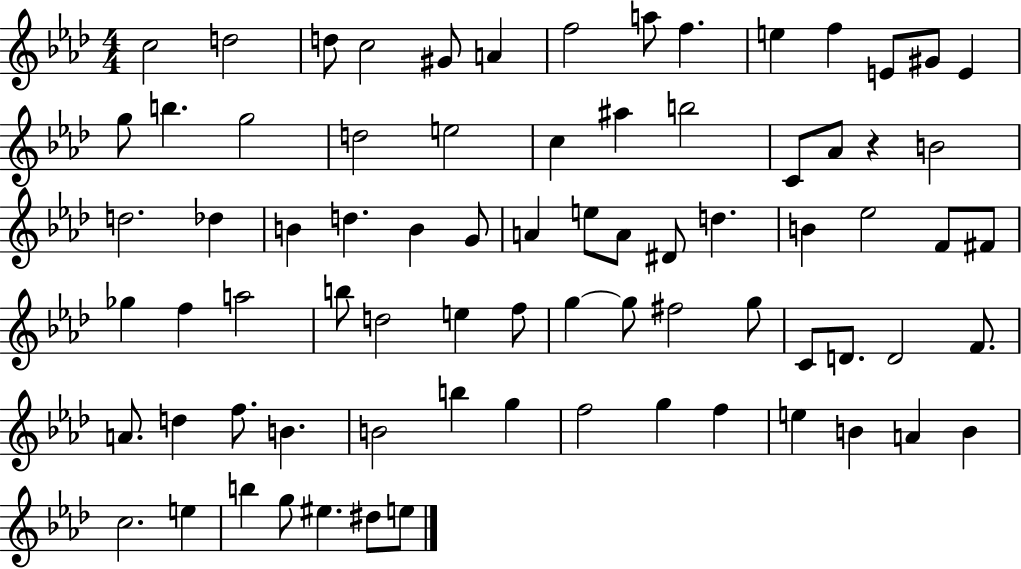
C5/h D5/h D5/e C5/h G#4/e A4/q F5/h A5/e F5/q. E5/q F5/q E4/e G#4/e E4/q G5/e B5/q. G5/h D5/h E5/h C5/q A#5/q B5/h C4/e Ab4/e R/q B4/h D5/h. Db5/q B4/q D5/q. B4/q G4/e A4/q E5/e A4/e D#4/e D5/q. B4/q Eb5/h F4/e F#4/e Gb5/q F5/q A5/h B5/e D5/h E5/q F5/e G5/q G5/e F#5/h G5/e C4/e D4/e. D4/h F4/e. A4/e. D5/q F5/e. B4/q. B4/h B5/q G5/q F5/h G5/q F5/q E5/q B4/q A4/q B4/q C5/h. E5/q B5/q G5/e E#5/q. D#5/e E5/e